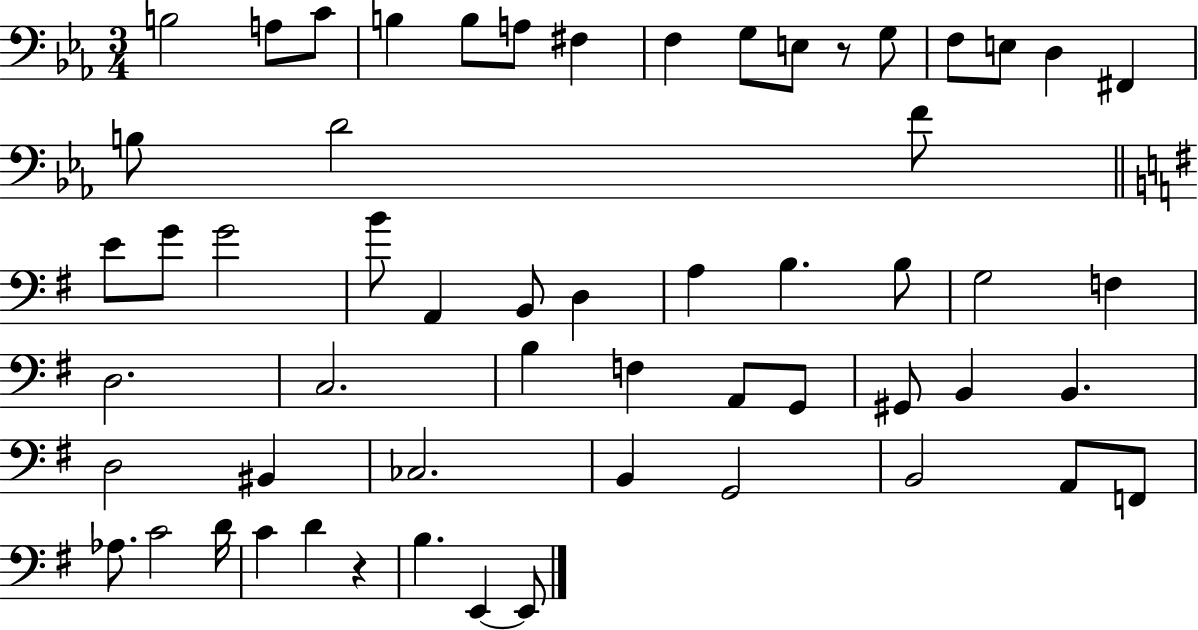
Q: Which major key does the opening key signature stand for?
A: Eb major